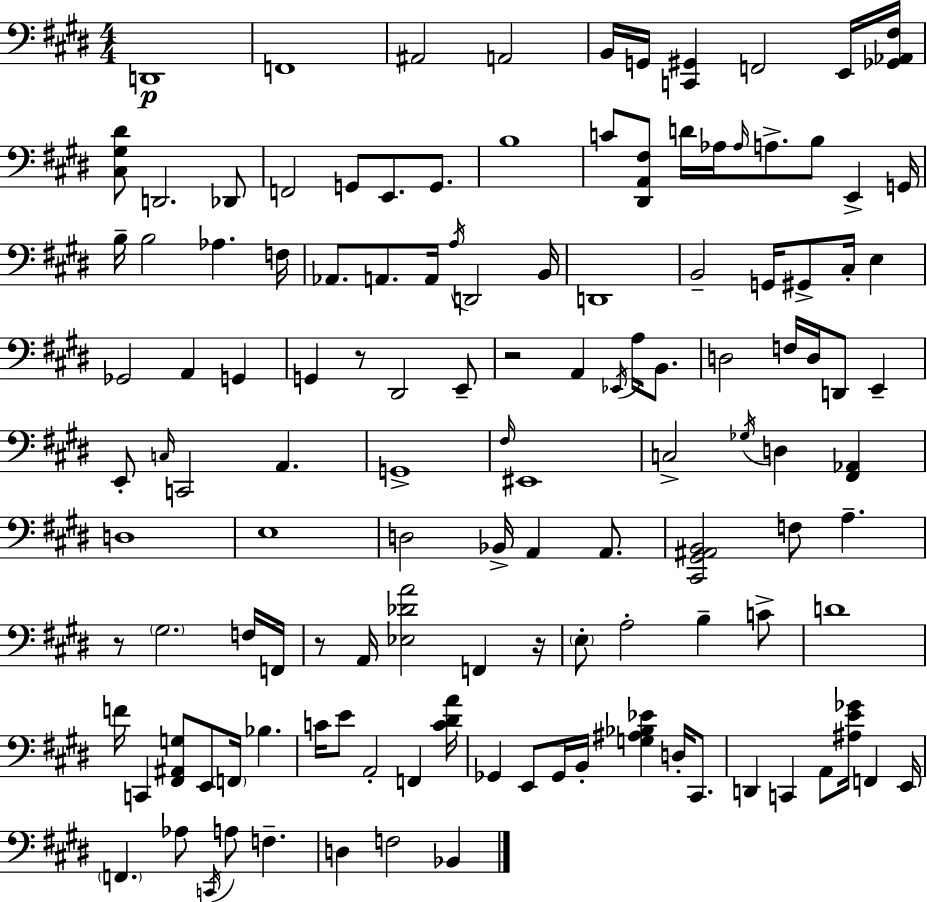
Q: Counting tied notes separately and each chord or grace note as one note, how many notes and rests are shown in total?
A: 126